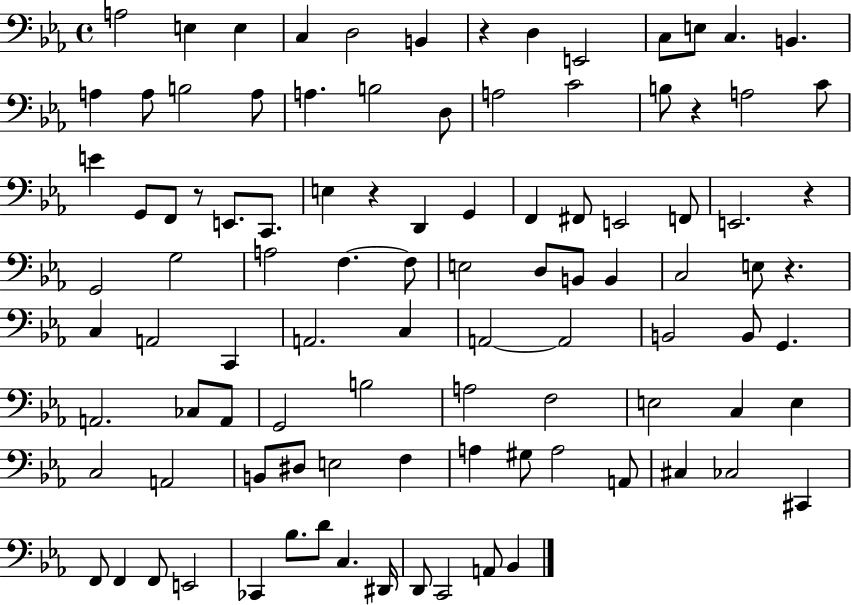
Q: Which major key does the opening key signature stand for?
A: Eb major